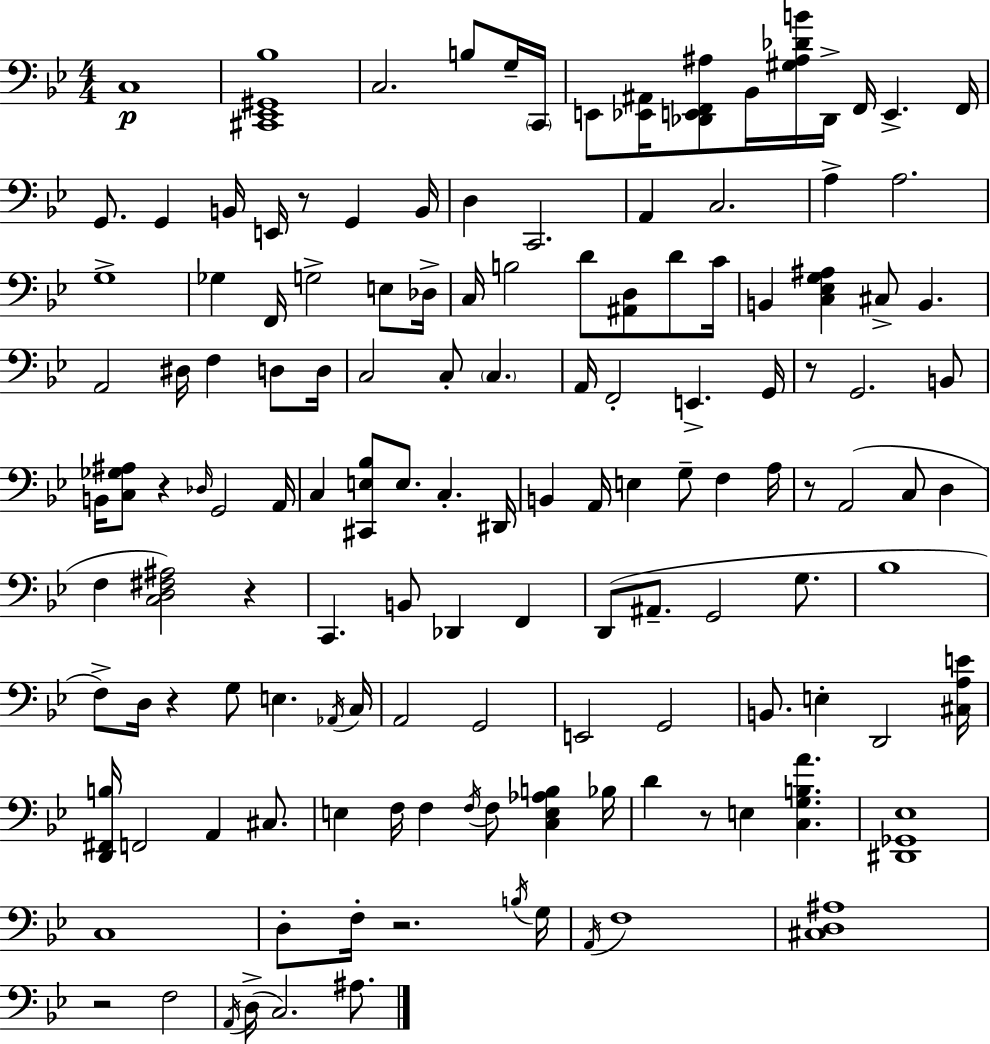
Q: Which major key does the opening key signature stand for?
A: Bb major